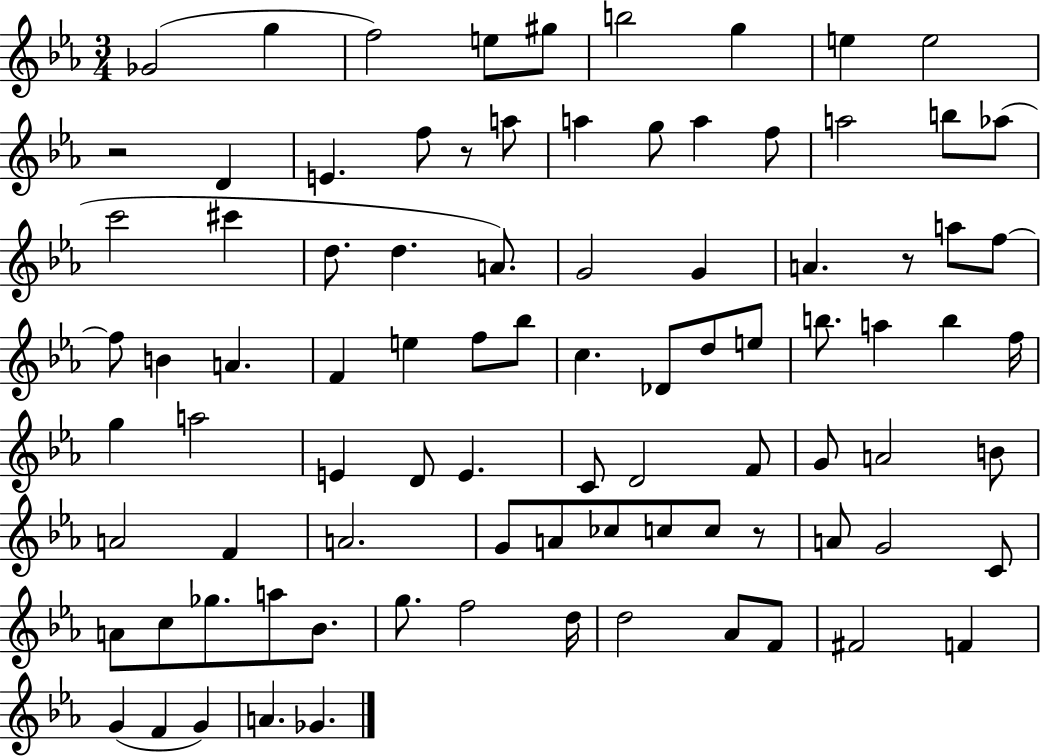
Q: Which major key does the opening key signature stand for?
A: Eb major